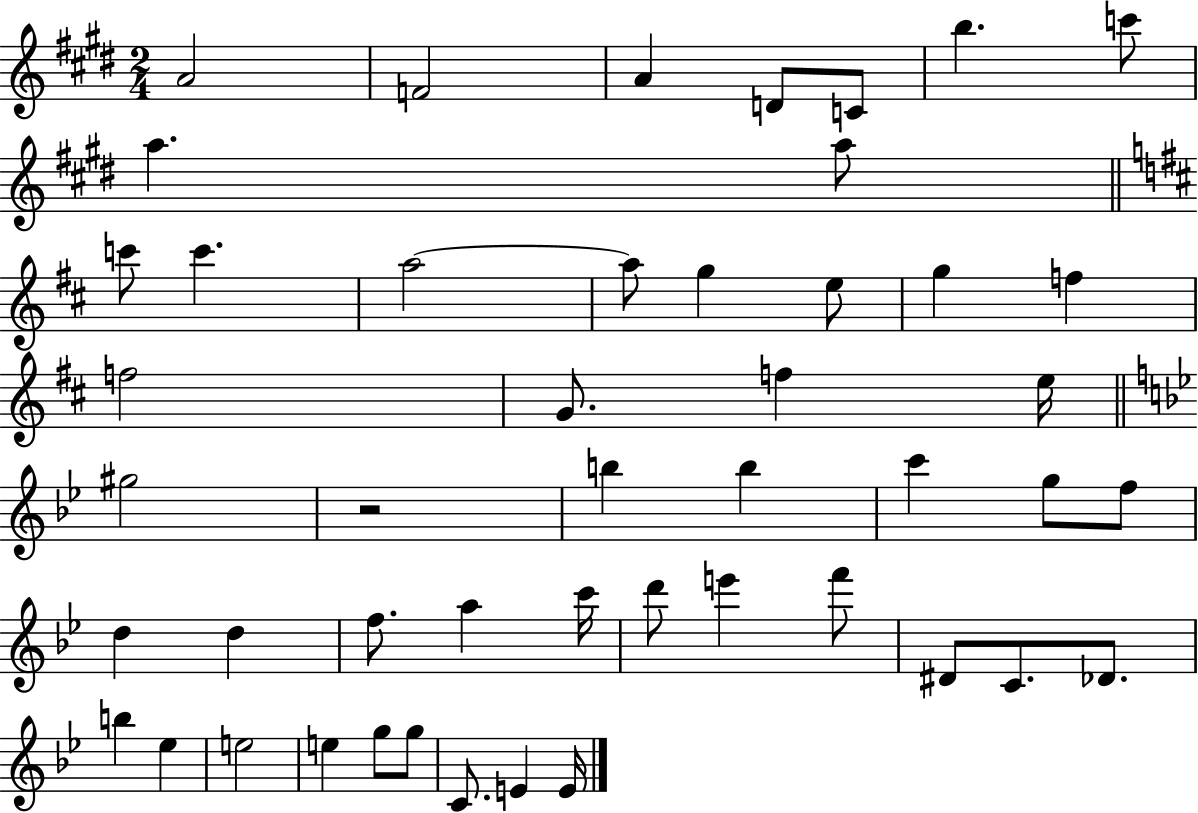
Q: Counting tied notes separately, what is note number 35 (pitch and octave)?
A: F6